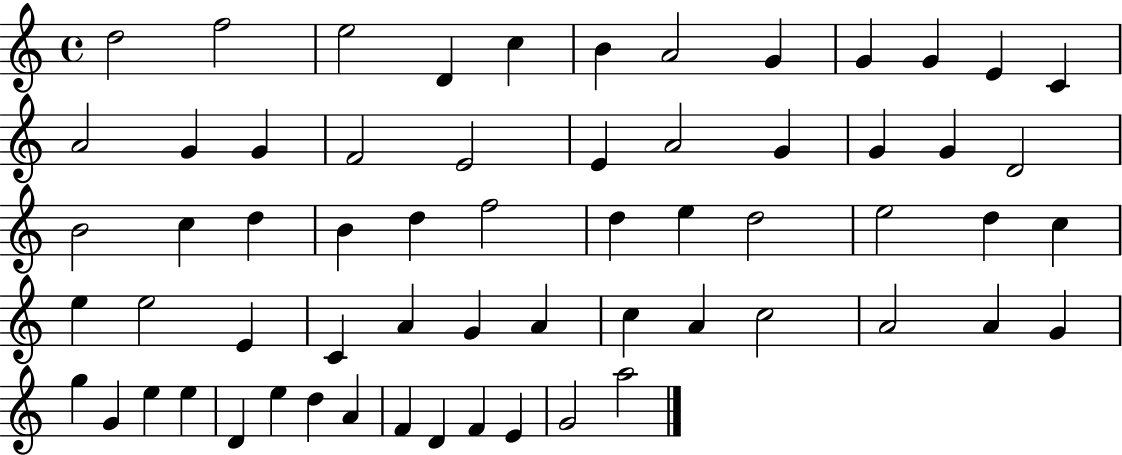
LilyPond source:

{
  \clef treble
  \time 4/4
  \defaultTimeSignature
  \key c \major
  d''2 f''2 | e''2 d'4 c''4 | b'4 a'2 g'4 | g'4 g'4 e'4 c'4 | \break a'2 g'4 g'4 | f'2 e'2 | e'4 a'2 g'4 | g'4 g'4 d'2 | \break b'2 c''4 d''4 | b'4 d''4 f''2 | d''4 e''4 d''2 | e''2 d''4 c''4 | \break e''4 e''2 e'4 | c'4 a'4 g'4 a'4 | c''4 a'4 c''2 | a'2 a'4 g'4 | \break g''4 g'4 e''4 e''4 | d'4 e''4 d''4 a'4 | f'4 d'4 f'4 e'4 | g'2 a''2 | \break \bar "|."
}